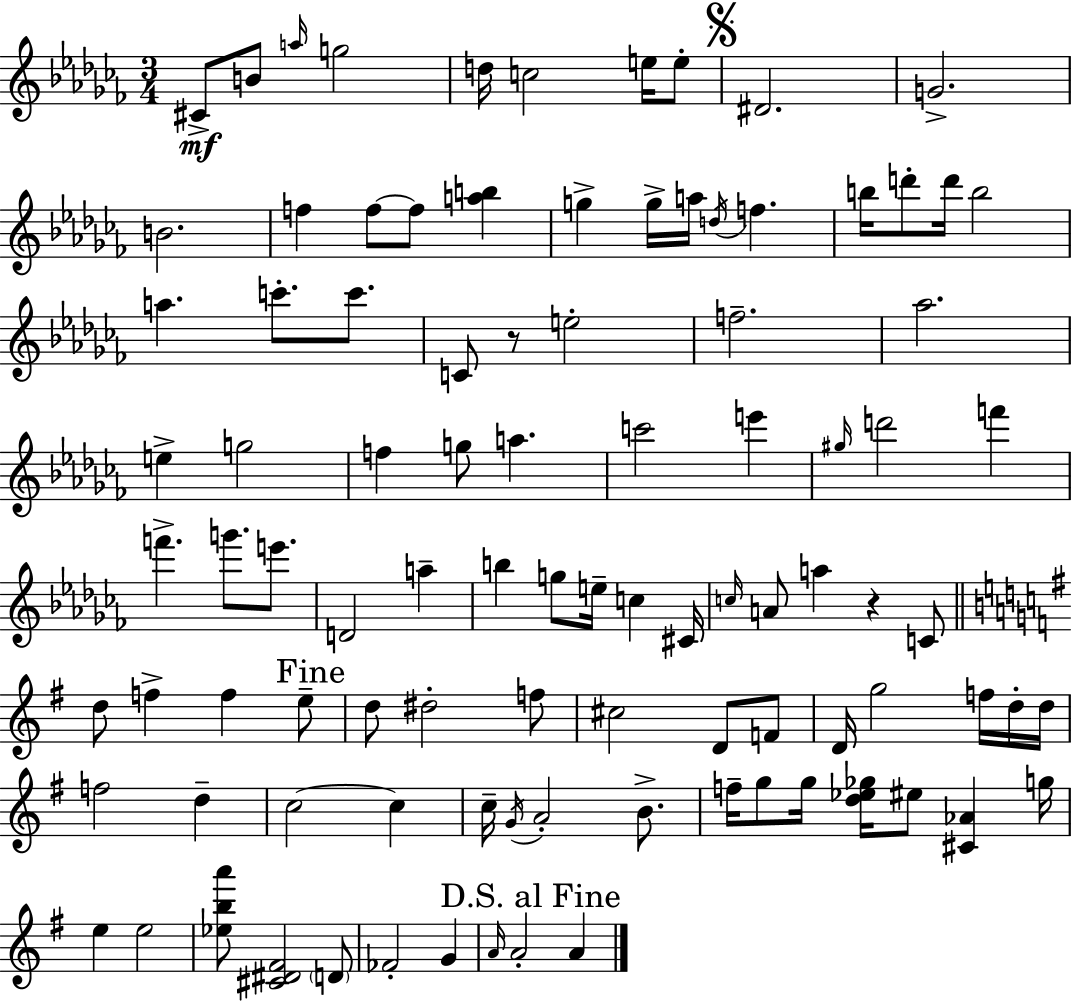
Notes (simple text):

C#4/e B4/e {A5/s} G5/h D5/s C5/h E5/s E5/e D#4/h. G4/h. B4/h. F5/q F5/e F5/e [A5,B5]/q G5/q G5/s A5/s {D5/s} F5/q. B5/s D6/e D6/s B5/h A5/q. C6/e. C6/e. C4/e R/e E5/h F5/h. Ab5/h. E5/q G5/h F5/q G5/e A5/q. C6/h E6/q {G#5/s} D6/h F6/q F6/q. G6/e. E6/e. D4/h A5/q B5/q G5/e E5/s C5/q C#4/s {C5/s} A4/e A5/q R/q C4/e D5/e F5/q F5/q E5/e D5/e D#5/h F5/e C#5/h D4/e F4/e D4/s G5/h F5/s D5/s D5/s F5/h D5/q C5/h C5/q C5/s {G4/s} A4/h B4/e. F5/s G5/e G5/s [D5,Eb5,Gb5]/s E#5/e [C#4,Ab4]/q G5/s E5/q E5/h [Eb5,B5,A6]/e [C#4,D#4,F#4]/h D4/e Fb4/h G4/q {A4/s} A4/h A4/q